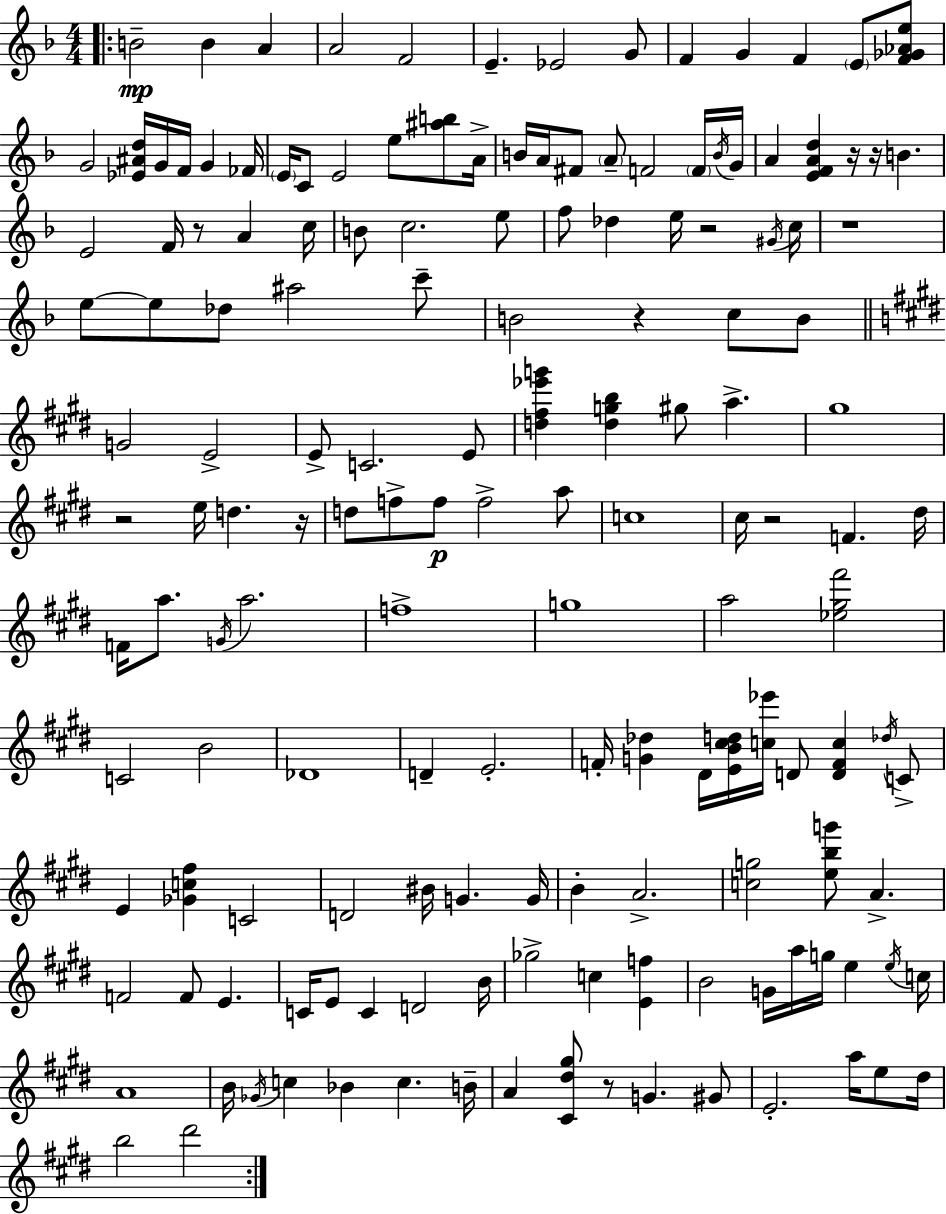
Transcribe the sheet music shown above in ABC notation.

X:1
T:
M:4/4
L:1/8
K:Dm
|: !mp!!tenuto!=B4 =B2 A2 | A4 F4 | !tenuto!E3 _E4 G | F2 G2 F2 E [F_G_Ae] |
G4 [_E^Ad]/2 G/2 F/2 G2 _F/2 | E/2 C E4 e [^a=b] !accent!=A/2 | =B/2 A/2 ^F !tenuto!A =F4 =F/2 {/=B/2} G/2 | A2 [EFAd]2 z/2 z/2 =B3 |
E4 F/2 z A2 c/2 | =B c6 e | f _d2 e/2 z4 {/^G/2} c/2 | z8 |
e- e _d ^a4 !tenuto!c' | =B4 z2 c =B ||
K:E
=G4 !accent!E4 | !accent!E =C6 E | [=df_e'=g']2 [=d=gb]2 ^g !accent!a3 | g8 |
z4 e/2 =d3 z/2 | =d !accent!=f !p!=f !accent!=f4 a | =c8 | c/2 z4 =F3 d/2 |
=F/2 a3/2 {/=G/2} a6 | !accent!=f8 | =g8 | a4 [_egf']4 |
=C4 B4 | _D8 | !tenuto!=D2 .E6 | .=F/2 [=G_d]2 ^D/2 [EBc=d]/2 [=c_e']/2 =D [=D=F=c]2 {/_d/2} !accent!=C |
E2 [_G=cf]2 =C4 | =D4 ^B/2 =G3 =G/2 | .B2 !accent!A6 | [=c=g]4 [eb=g'] !accent!A3 |
=F4 =F E3 | =C/2 E =C2 =D4 B/2 | !accent!_g4 =c2 [E=f]2 | B4 =G/2 a/2 =g/2 e2 {/e/2} =c/2 |
A8 | B/2 {/_G/2} =c2 _B2 =c3 !tenuto!=B/2 | A2 [Cdg] z =G3 ^G | .E6 a/2 e d/2 |
b4 d'4 :|